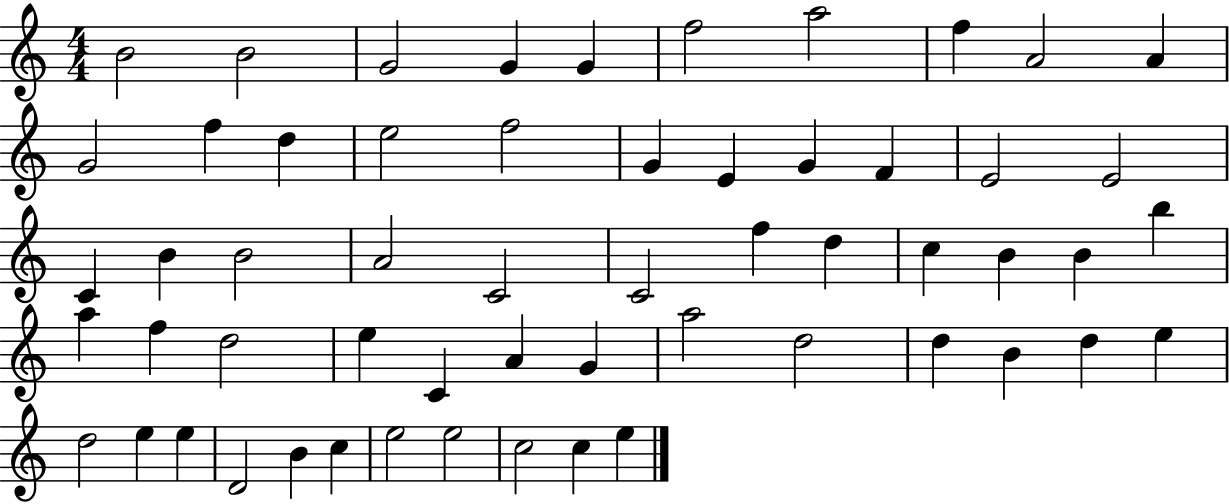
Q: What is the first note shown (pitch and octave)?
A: B4